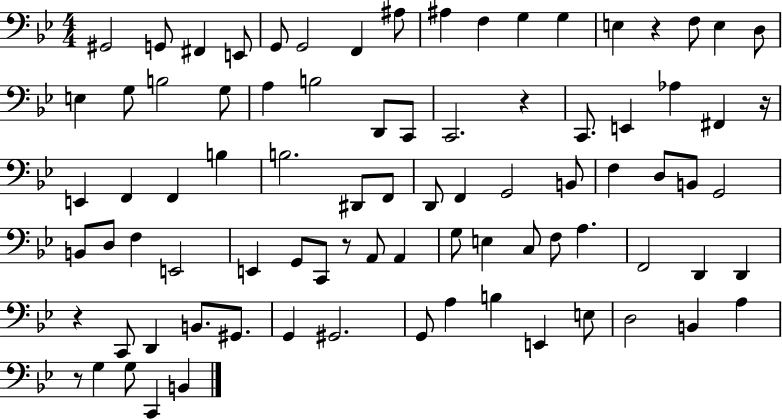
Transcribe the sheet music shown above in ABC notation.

X:1
T:
M:4/4
L:1/8
K:Bb clef=bass
^G,,4 =G,, ^F,,2 =E,, | G,, G,,4 F,,2 ^A, | ^A,2 F,2 G,2 G,2 | =E,2 z2 F, =E,2 D, |
=E,2 G, =B,4 G, | A,2 =B,4 D,, C,, | C,,6 z2 | C,,3/2 =E,,2 _A,2 ^F,,2 z/2 |
=E,,2 F,,2 F,,2 =B,2 | =B,6 ^D,, F,, | D,, F,,2 G,,4 =B,, | F,2 D, =B,, G,,4 |
=B,, D, F,2 =E,,4 | =E,,2 G,, C,, z A,, A,,2 | G, =E,2 C, F, A,3 | F,,4 D,,2 D,,2 |
z2 C,, D,,2 =B,,3/2 ^G,,3/2 | G,,2 ^G,,6 | G,, A,2 =B,2 =E,,2 =E, | D,4 =B,,2 A,2 |
z G,2 G, C,,2 =B,,2 |]